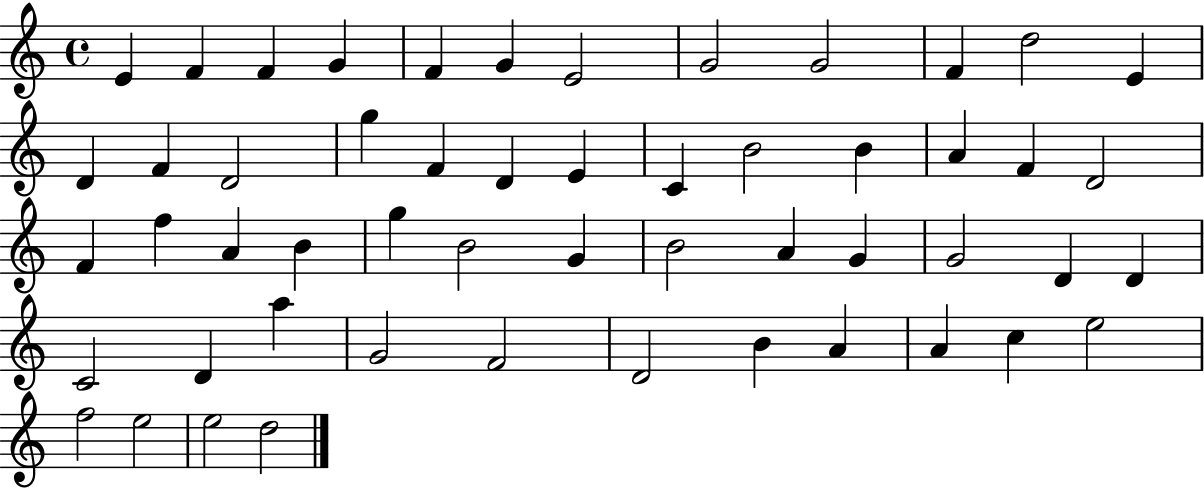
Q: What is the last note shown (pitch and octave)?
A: D5